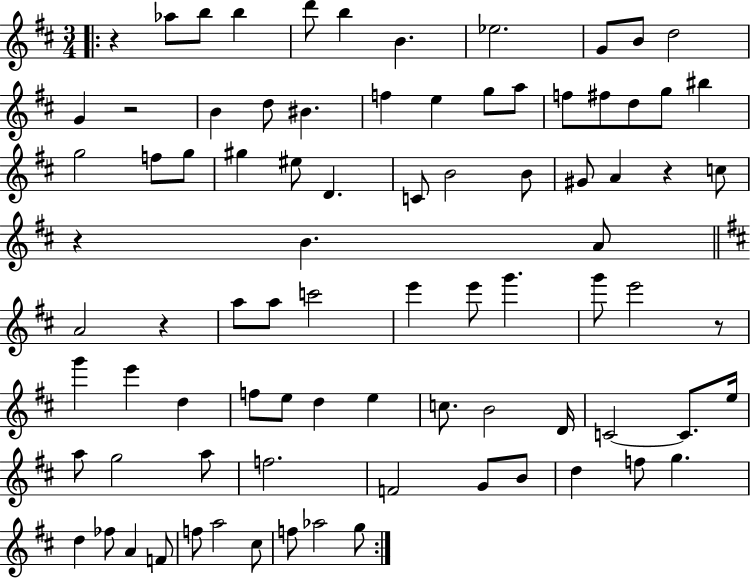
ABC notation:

X:1
T:
M:3/4
L:1/8
K:D
|: z2 _a b b2 | d' b2 B3 | _e6 | G B d4 |
G2 z4 | B2 d ^B3 | =f2 e2 g a | =f ^f d g ^b2 |
g4 =f g | ^g2 ^e D3 | =C B4 B | ^G A2 z2 =c |
z2 B3 A ||
K:D
A4 z2 | a a =c'4 | e'2 e' g'3 | g' e'4 z |
g'2 e'2 d2 | =f e d2 e2 | =c3/2 B4 D/2 | =C4- =C3/2 e/2 |
a g4 a | =f6 | =F4 G B | d2 =f g3 |
d2 _f A2 =F | =f a4 c | =f _a4 g :|